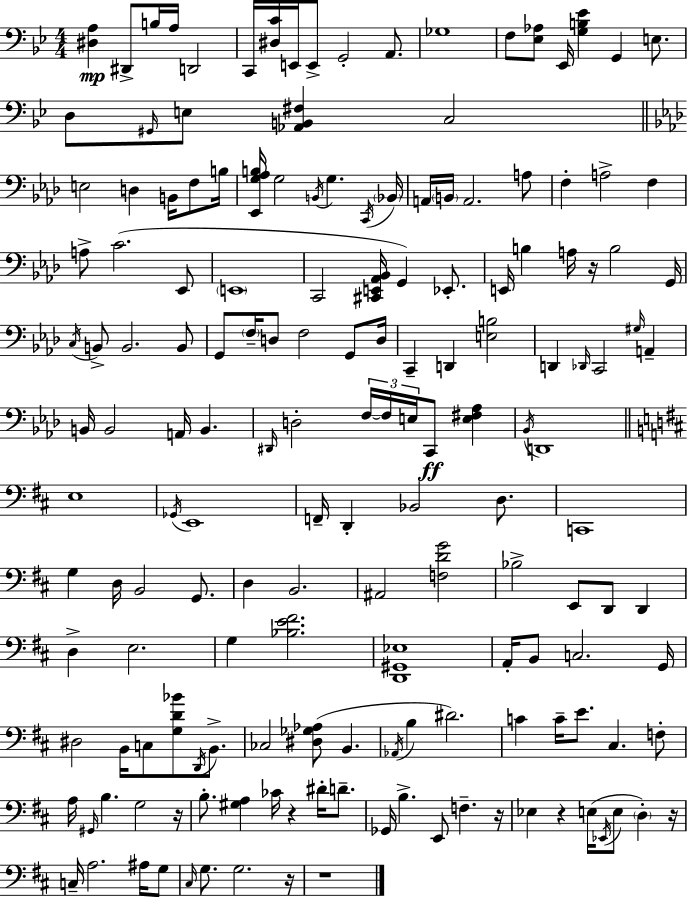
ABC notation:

X:1
T:
M:4/4
L:1/8
K:Gm clef=bass
!mp![^D,A,]2 !accent!^D,, =B,/2 A,/2 =D,,4 | C,,/2 [^D,C]/2 =E,,/2 !accent!=E,, .G,,4 A,,3/2 | _G,8 | F, [E,_A,] E,,/2 [G,=B,E]2 G,,2 =E,3/2 |
D, {^G,,/2} =E, [_A,,=B,,^F,]2 C,4 ||
K:Ab clef=bass
=E,4 =D,2 =B,,/2 F, =B,/2 | [E,,G,A,=B,]/2 G,4 {/=B,,/2} G,3 {/C,,/2} _B,,/2 | =A,,/2 =B,,/2 =A,,6 =A, | .F,2 !accent!=A,4 F,2 |
!accent!=A, (C6 E,, | =E,,8 | C,,4 [^C,,=E,,A,,B,,]/2 G,,2) ._E,,3/2 | =E,,/2 =B,2 =A,/2 z/2 =B,4 G,,/2 |
{/C,/2} !accent!=B,, =B,,6 =B,, | G,, !tenuto!F,/2 =D, F,4 G,, =D,/2 | !tenuto!C,,2 =D,,2 [=E,=B,]4 | =D,,2 {_D,,/2} C,,4 {^G,/2} !tenuto!=A,,2 |
=B,,/2 =B,,4 =A,,/2 =B,,3 | {^D,,/2} .=D,4 (3F,/2- F,/2 =E,/2 !ff!C,, [=E,^F,A,]2 | {/B,,/2} =D,,8 ||
K:Bm clef=bass
E,8 | {/_G,,/2} E,,8 | !tenuto!=F,,/2 .D,,2 _B,,4 D,3/2 | =C,,8 |
G,2 D,/2 B,,4 G,,3/2 | D,2 B,,6 | ^A,,4 [=F,DG]4 | !accent!_B,4 E,, D,, D,,2 |
!accent!D,2 E,6 | G,2 [_B,EF]6 | [D,,^G,,_E,]8 | .A,,/2 B,, =C,6 G,,/2 |
^D,4 B,,/2 =C, [G,=D_B] {/=D,,/2} !accent!=B,,3/2 | _C,4 ([^D,_G,_A,] B,,3 | {/_A,,/2} B,2 ^D6) | =C2 !tenuto!=C/2 E3/2 ^C,3 .=F, |
A,/2 {^G,,/2} B,3 =G,4 z/2 | .B,3/2 [^G,A,]2 _C/2 z2 .^D/2 !tenuto!=D3/2 | _G,,/2 !accent!B,3 E,, !tenuto!=F,3 z/2 | _E,2 z2 (=E,/2 {/_E,,/2} =E, .D,2) z/2 |
!tenuto!=C,/2 A,6 ^A,/2 G, | {C,/2} G,3/2 G,6 z/2 | z8 |]